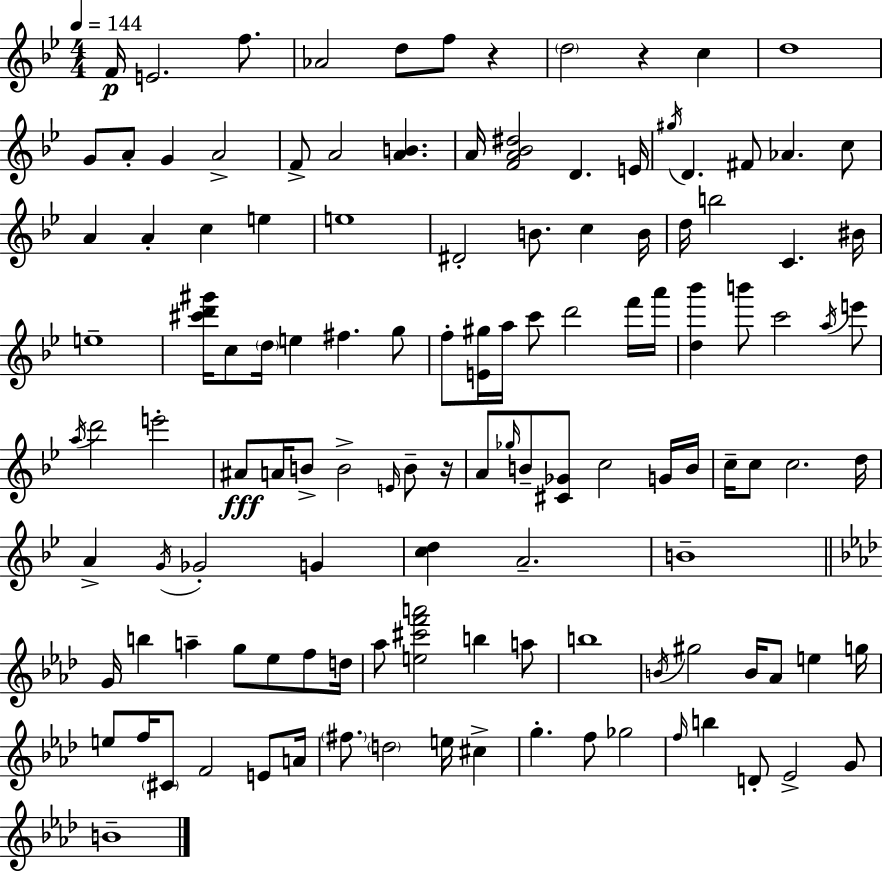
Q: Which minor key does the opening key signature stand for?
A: G minor